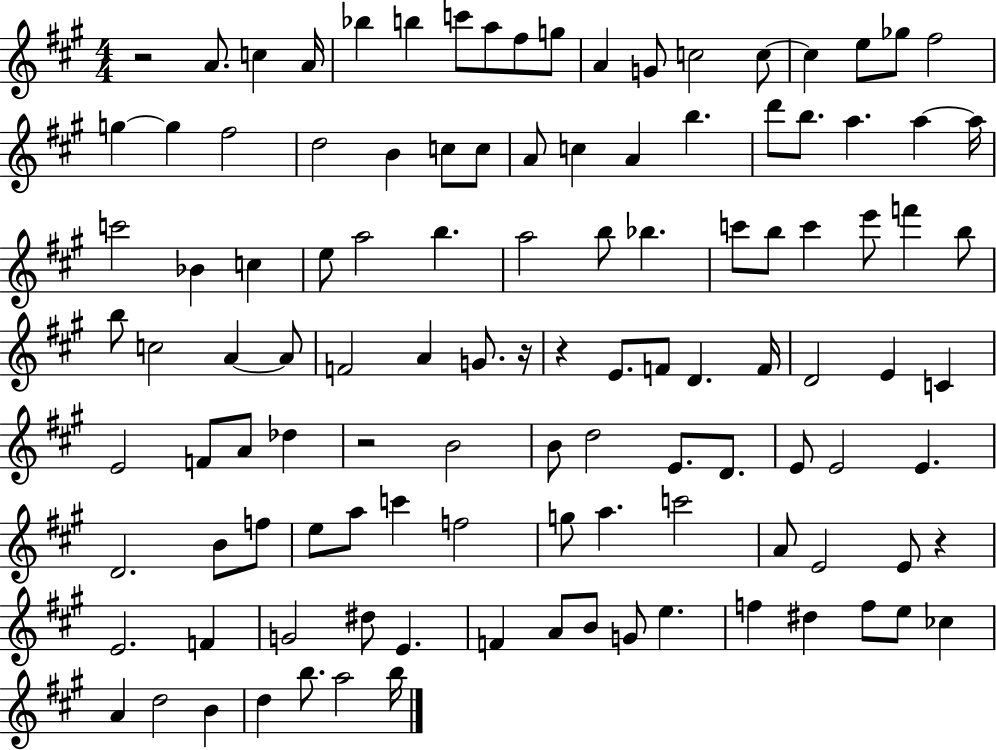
R/h A4/e. C5/q A4/s Bb5/q B5/q C6/e A5/e F#5/e G5/e A4/q G4/e C5/h C5/e C5/q E5/e Gb5/e F#5/h G5/q G5/q F#5/h D5/h B4/q C5/e C5/e A4/e C5/q A4/q B5/q. D6/e B5/e. A5/q. A5/q A5/s C6/h Bb4/q C5/q E5/e A5/h B5/q. A5/h B5/e Bb5/q. C6/e B5/e C6/q E6/e F6/q B5/e B5/e C5/h A4/q A4/e F4/h A4/q G4/e. R/s R/q E4/e. F4/e D4/q. F4/s D4/h E4/q C4/q E4/h F4/e A4/e Db5/q R/h B4/h B4/e D5/h E4/e. D4/e. E4/e E4/h E4/q. D4/h. B4/e F5/e E5/e A5/e C6/q F5/h G5/e A5/q. C6/h A4/e E4/h E4/e R/q E4/h. F4/q G4/h D#5/e E4/q. F4/q A4/e B4/e G4/e E5/q. F5/q D#5/q F5/e E5/e Cb5/q A4/q D5/h B4/q D5/q B5/e. A5/h B5/s